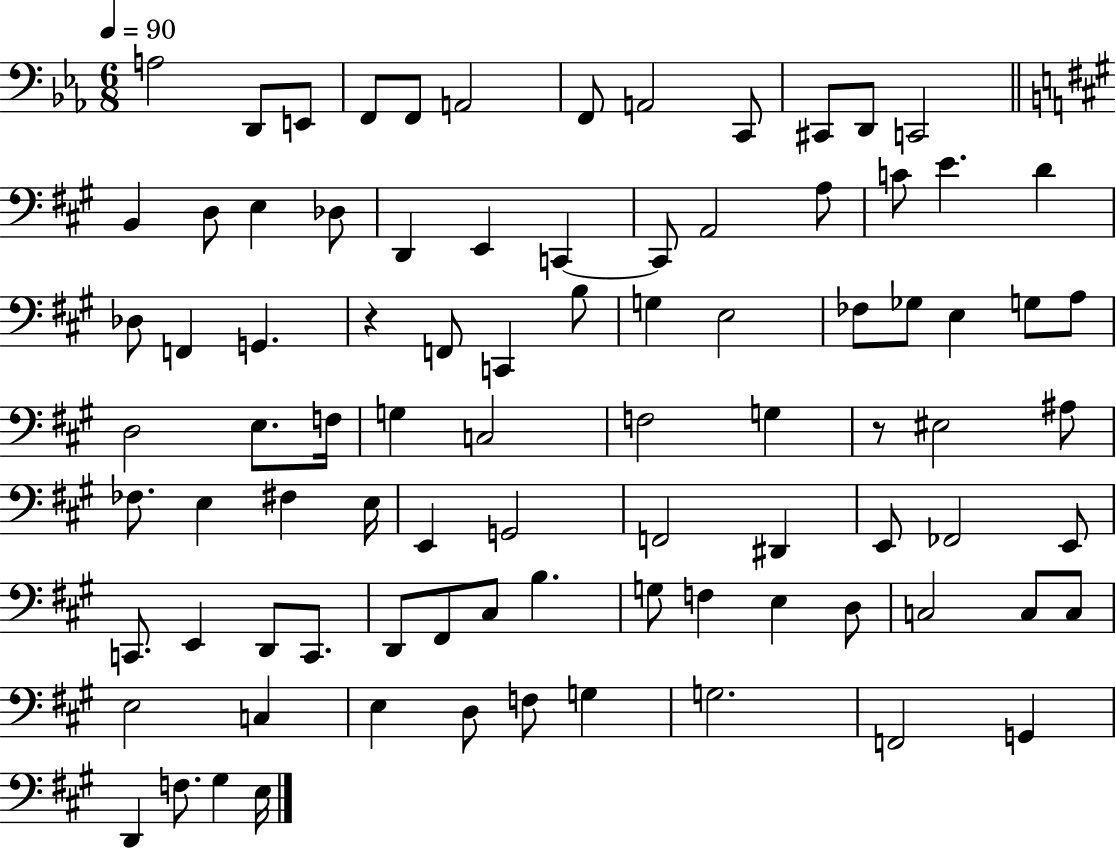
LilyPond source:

{
  \clef bass
  \numericTimeSignature
  \time 6/8
  \key ees \major
  \tempo 4 = 90
  a2 d,8 e,8 | f,8 f,8 a,2 | f,8 a,2 c,8 | cis,8 d,8 c,2 | \break \bar "||" \break \key a \major b,4 d8 e4 des8 | d,4 e,4 c,4~ | c,8 a,2 a8 | c'8 e'4. d'4 | \break des8 f,4 g,4. | r4 f,8 c,4 b8 | g4 e2 | fes8 ges8 e4 g8 a8 | \break d2 e8. f16 | g4 c2 | f2 g4 | r8 eis2 ais8 | \break fes8. e4 fis4 e16 | e,4 g,2 | f,2 dis,4 | e,8 fes,2 e,8 | \break c,8. e,4 d,8 c,8. | d,8 fis,8 cis8 b4. | g8 f4 e4 d8 | c2 c8 c8 | \break e2 c4 | e4 d8 f8 g4 | g2. | f,2 g,4 | \break d,4 f8. gis4 e16 | \bar "|."
}